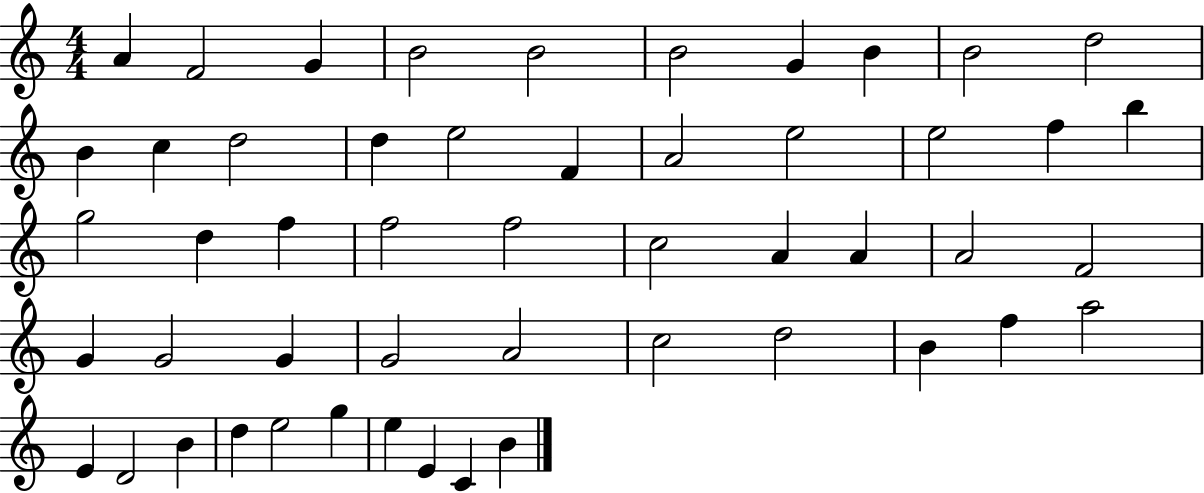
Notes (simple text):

A4/q F4/h G4/q B4/h B4/h B4/h G4/q B4/q B4/h D5/h B4/q C5/q D5/h D5/q E5/h F4/q A4/h E5/h E5/h F5/q B5/q G5/h D5/q F5/q F5/h F5/h C5/h A4/q A4/q A4/h F4/h G4/q G4/h G4/q G4/h A4/h C5/h D5/h B4/q F5/q A5/h E4/q D4/h B4/q D5/q E5/h G5/q E5/q E4/q C4/q B4/q